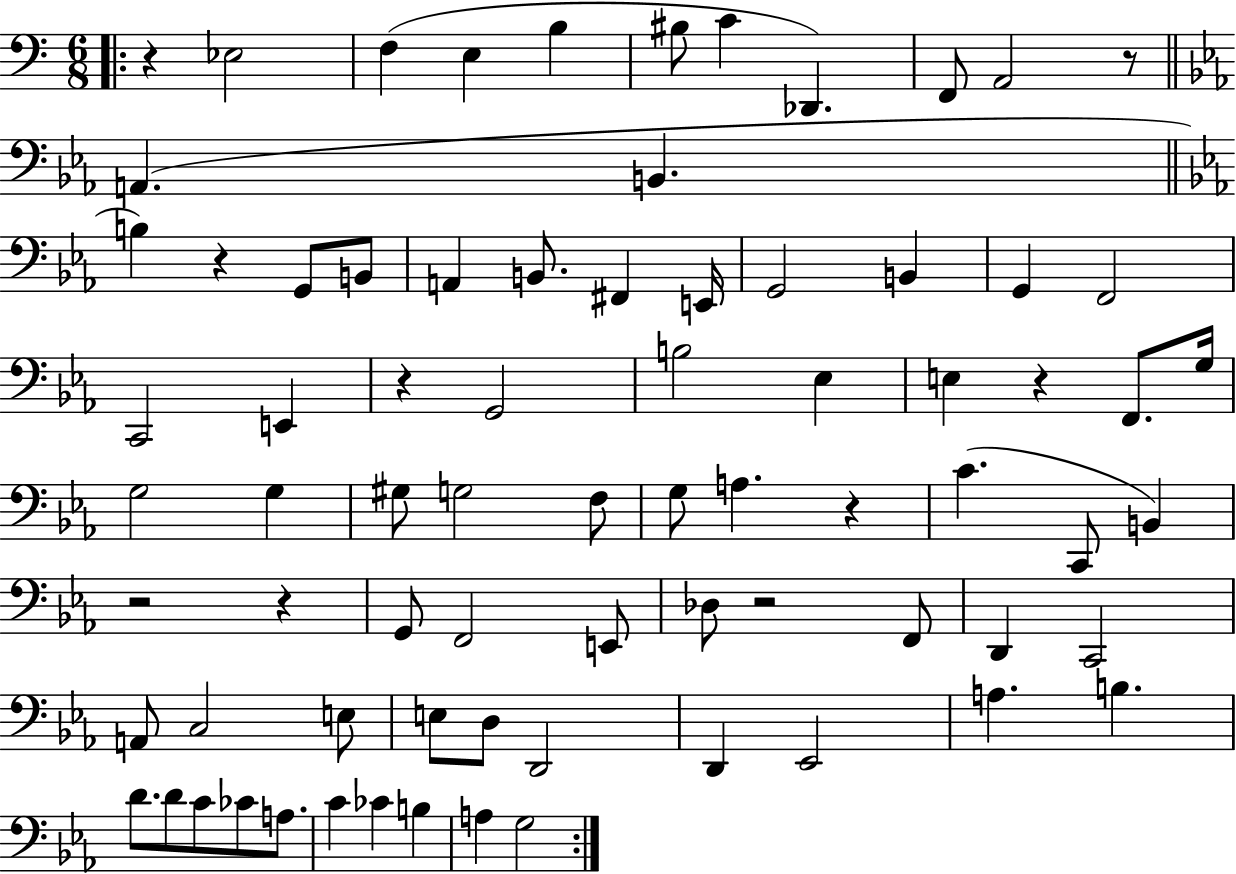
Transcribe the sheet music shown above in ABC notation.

X:1
T:
M:6/8
L:1/8
K:C clef=bass
|: z2 _E,4 | (F,2 E,2 B,2 | ^B, C2 _D,,3) | F,, A,,4 z ||
K:Eb clef=bass
(=A,,3 =B,,3 ||
K:Cm clef=bass
=B,2) z2 G,, =B,, | =A,,2 =B,,3/2 ^F,,2 =E,,/2 | G,,4 =B,,2 | G,,2 F,,4 |
C,,4 =E,,2 | z2 G,,4 | =B,4 E,2 | =E,2 z2 F,,3/2 G,/2 |
G,4 G,2 | ^G, =G,4 F, | G, =A,3 z2 | (C3 C,, =B,,2) |
z4 z2 | G,, F,,4 =E,, | _D, z4 F,, | D,,2 C,,4 |
=A,, C,4 =E, | =E, D, D,,4 | D,,2 E,,4 | =A,3 =B,3 |
D3/2 D C _C =A,3/2 | C2 _C2 =B,2 | =A,2 G,4 :|